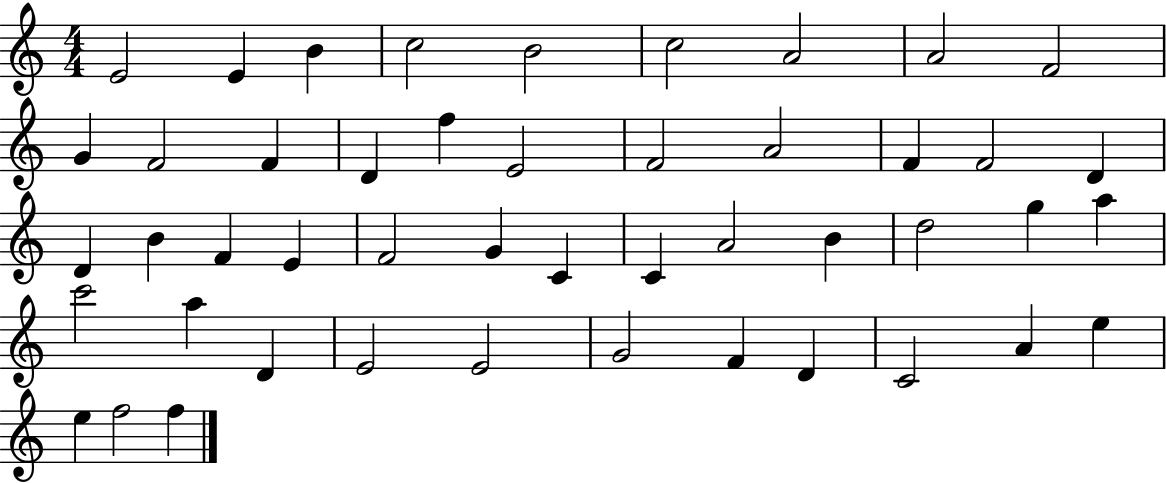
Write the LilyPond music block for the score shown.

{
  \clef treble
  \numericTimeSignature
  \time 4/4
  \key c \major
  e'2 e'4 b'4 | c''2 b'2 | c''2 a'2 | a'2 f'2 | \break g'4 f'2 f'4 | d'4 f''4 e'2 | f'2 a'2 | f'4 f'2 d'4 | \break d'4 b'4 f'4 e'4 | f'2 g'4 c'4 | c'4 a'2 b'4 | d''2 g''4 a''4 | \break c'''2 a''4 d'4 | e'2 e'2 | g'2 f'4 d'4 | c'2 a'4 e''4 | \break e''4 f''2 f''4 | \bar "|."
}